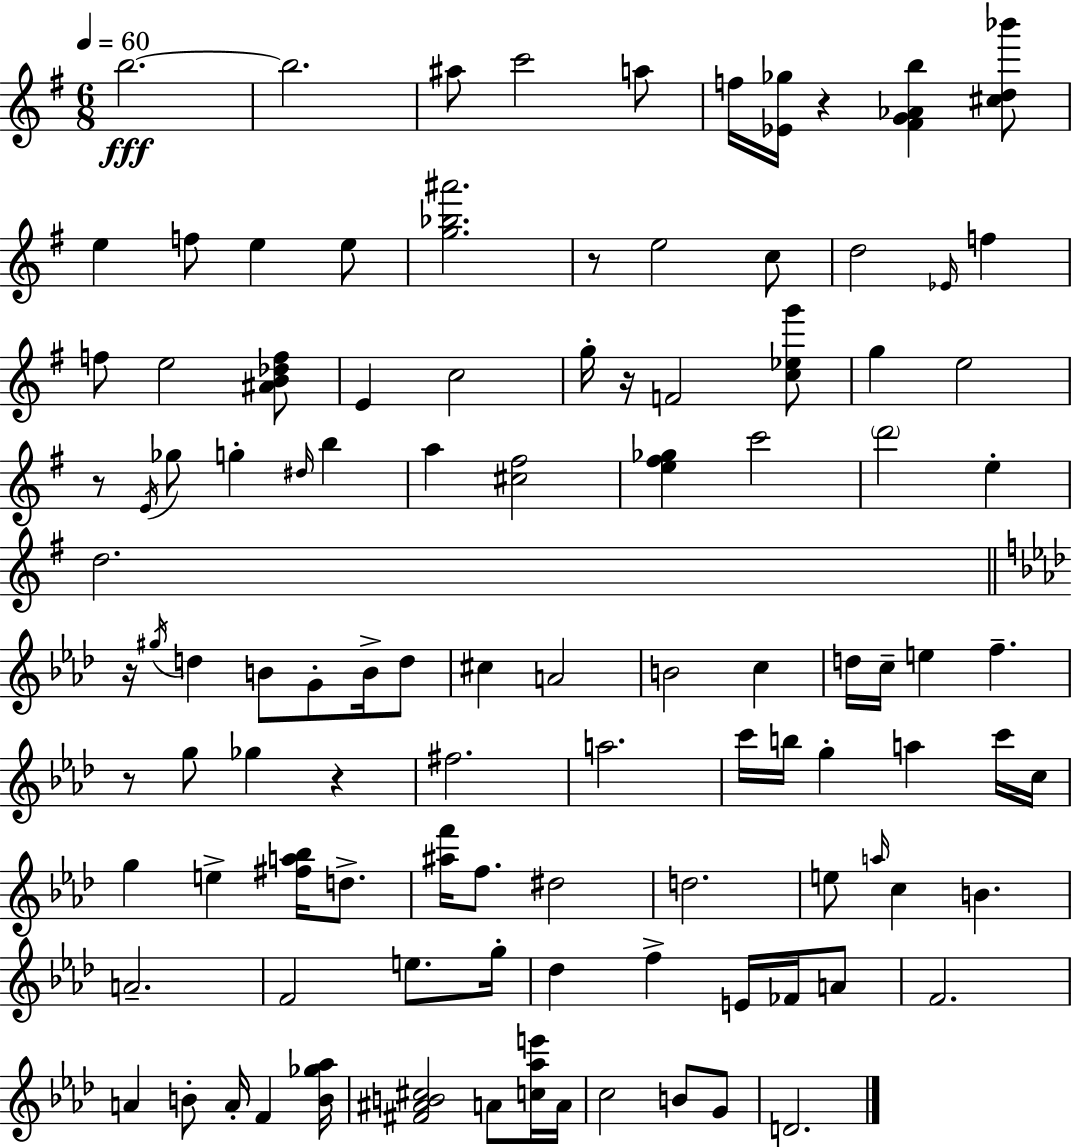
{
  \clef treble
  \numericTimeSignature
  \time 6/8
  \key e \minor
  \tempo 4 = 60
  b''2.~\fff | b''2. | ais''8 c'''2 a''8 | f''16 <ees' ges''>16 r4 <fis' g' aes' b''>4 <cis'' d'' bes'''>8 | \break e''4 f''8 e''4 e''8 | <g'' bes'' ais'''>2. | r8 e''2 c''8 | d''2 \grace { ees'16 } f''4 | \break f''8 e''2 <ais' b' des'' f''>8 | e'4 c''2 | g''16-. r16 f'2 <c'' ees'' g'''>8 | g''4 e''2 | \break r8 \acciaccatura { e'16 } ges''8 g''4-. \grace { dis''16 } b''4 | a''4 <cis'' fis''>2 | <e'' fis'' ges''>4 c'''2 | \parenthesize d'''2 e''4-. | \break d''2. | \bar "||" \break \key aes \major r16 \acciaccatura { gis''16 } d''4 b'8 g'8-. b'16-> d''8 | cis''4 a'2 | b'2 c''4 | d''16 c''16-- e''4 f''4.-- | \break r8 g''8 ges''4 r4 | fis''2. | a''2. | c'''16 b''16 g''4-. a''4 c'''16 c''16 | \break g''4 e''4-> <fis'' a'' bes''>16 d''8.-> | <ais'' f'''>16 f''8. dis''2 | d''2. | e''8 \grace { a''16 } c''4 b'4. | \break a'2.-- | f'2 e''8. g''16-. | des''4 f''4-> e'16 fes'16 a'8 | f'2. | \break a'4 b'8-. a'16-. f'4 <b' ges'' aes''>16 | <fis' ais' b' cis''>2 a'8 <c'' aes'' e'''>16 a'16 | c''2 b'8 g'8 | d'2. | \break \bar "|."
}